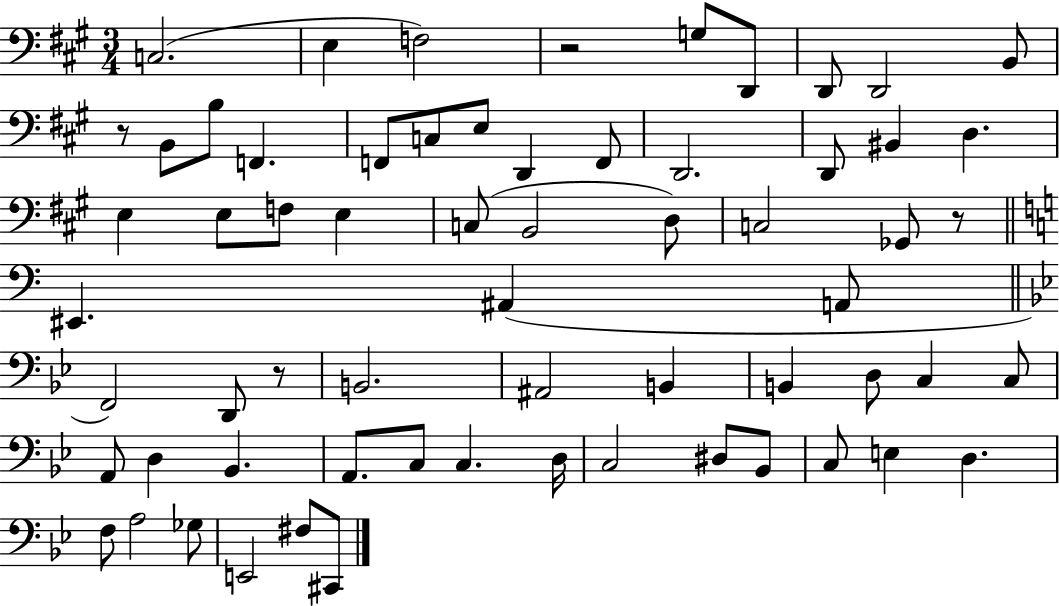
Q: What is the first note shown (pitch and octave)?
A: C3